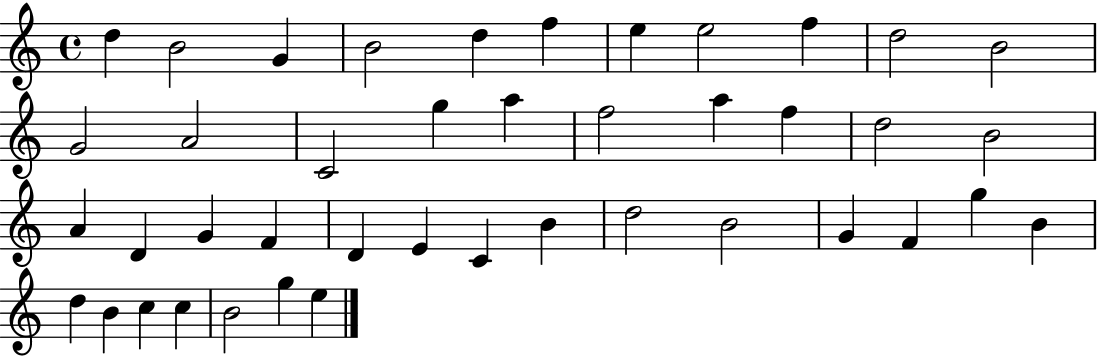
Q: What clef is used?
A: treble